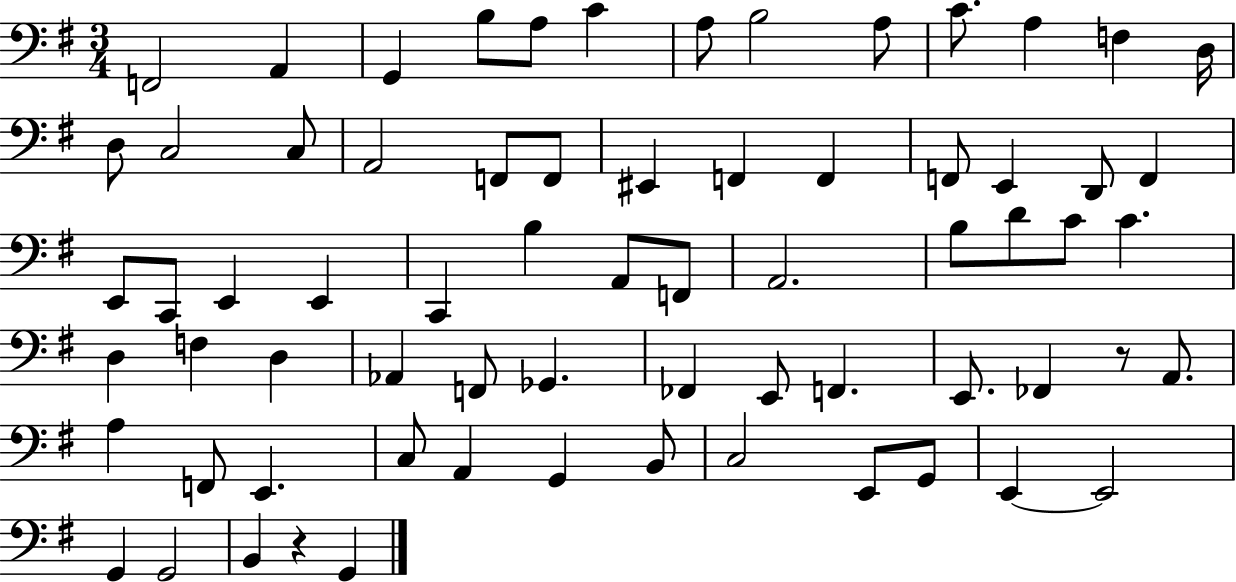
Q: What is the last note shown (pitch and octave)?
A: G2